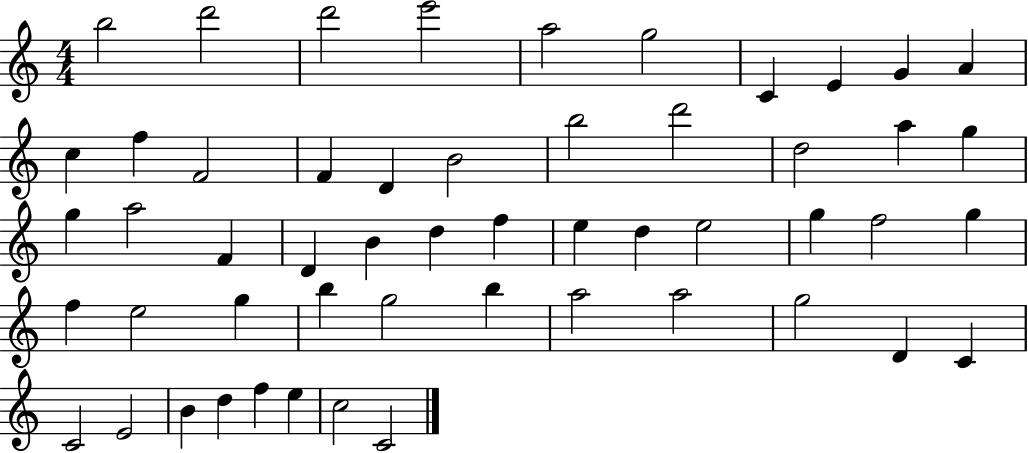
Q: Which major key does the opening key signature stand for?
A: C major